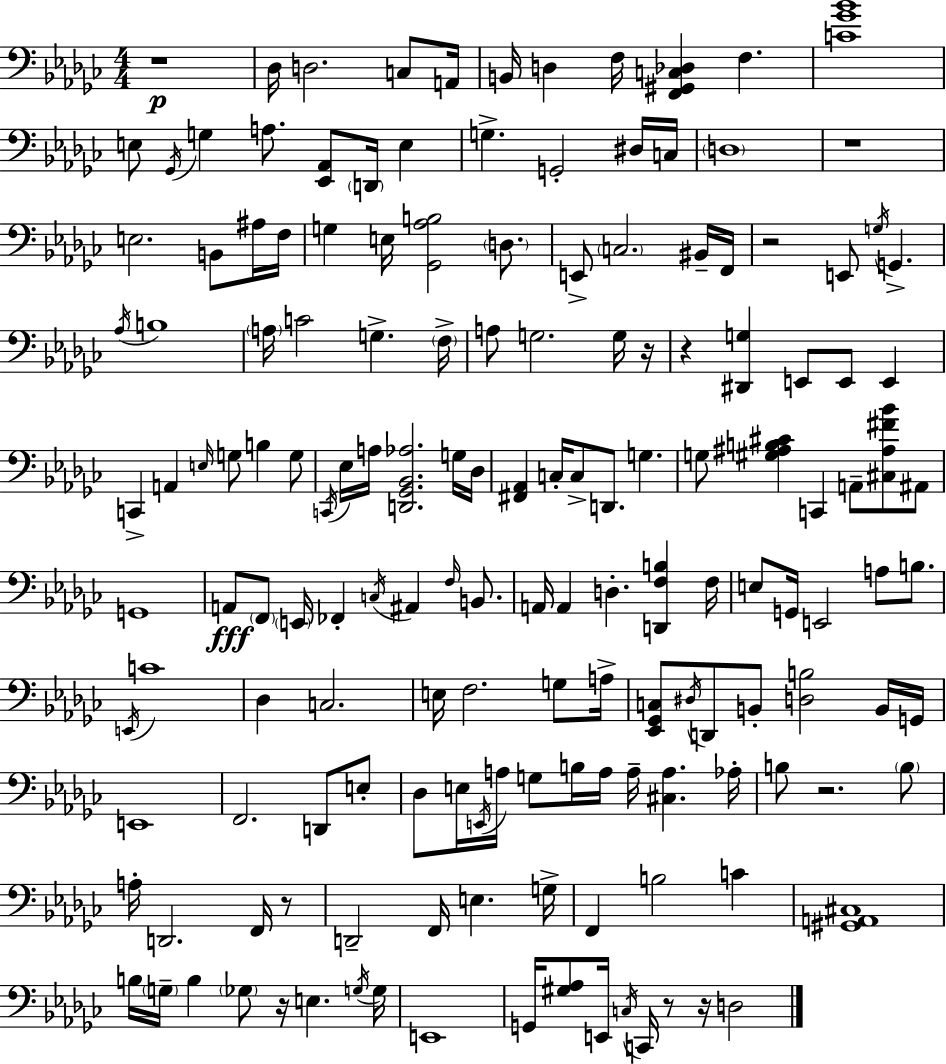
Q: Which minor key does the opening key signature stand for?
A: Eb minor